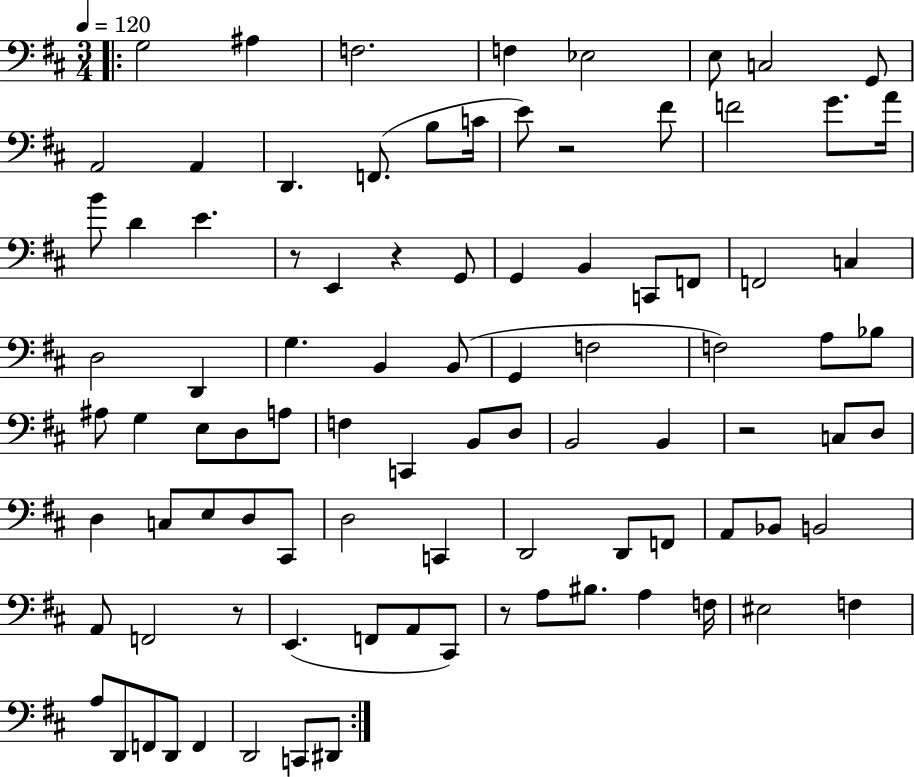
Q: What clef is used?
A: bass